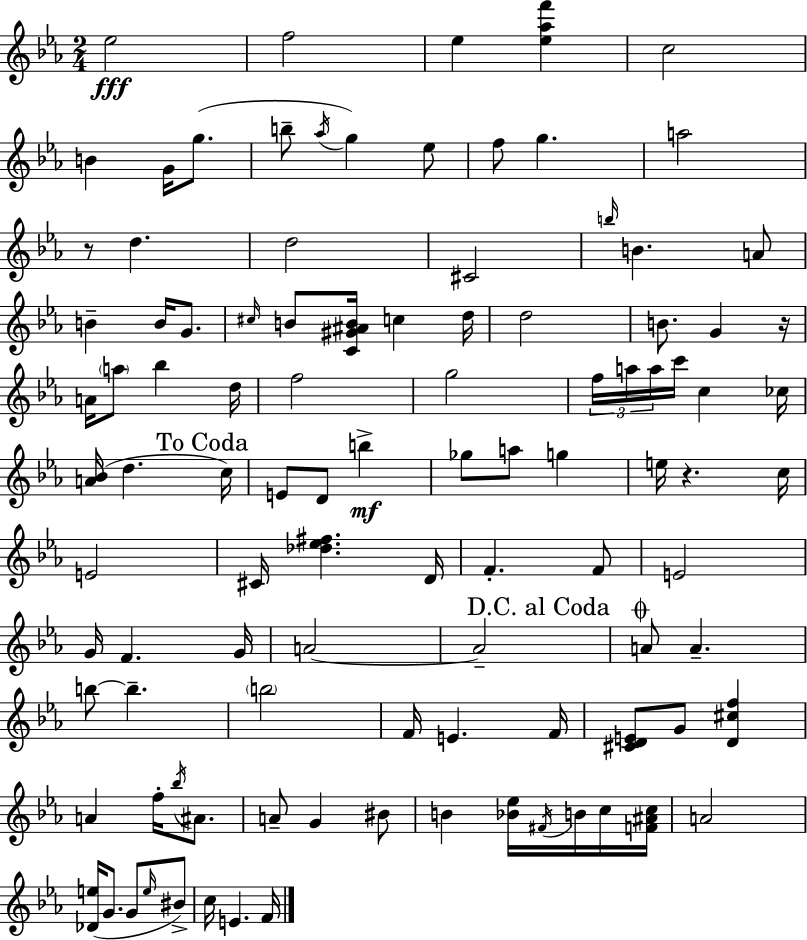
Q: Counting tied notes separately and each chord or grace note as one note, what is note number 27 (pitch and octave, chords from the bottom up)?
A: [C4,G#4,A#4,B4]